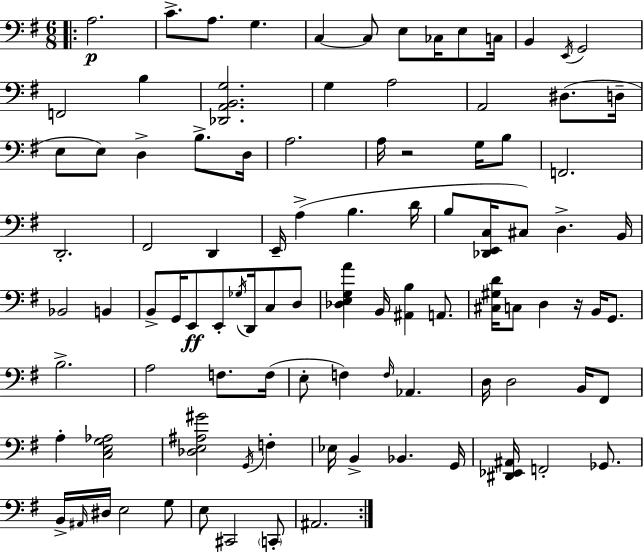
{
  \clef bass
  \numericTimeSignature
  \time 6/8
  \key e \minor
  \repeat volta 2 { \bar ".|:" a2.\p | c'8.-> a8. g4. | c4~ c8 e8 ces16 e8 c16 | b,4 \acciaccatura { e,16 } g,2 | \break f,2 b4 | <des, a, b, g>2. | g4 a2 | a,2 dis8.( d16-- | \break e8 e8) d4-> b8.-> d16 | a2. | a16 r2 g16 b8 | f,2. | \break d,2.-. | fis,2 d,4 | e,16-- a4->( b4. d'16 | b8 <des, e, c>16 cis8) d4.-> b,16 | \break bes,2 b,4 | b,8-> g,16 e,8\ff e,8-. \acciaccatura { ges16 } d,16 c8 d8 | <des e g a'>4 b,16 <ais, b>4 a,8. | <cis gis d'>16 c8 d4 r16 b,16 g,8. | \break b2.-> | a2 f8. f16( | e8-. f4) \grace { f16 } aes,4. | d16 d2 b,16 fis,8 | \break a4-. <c e g aes>2 | <des e ais gis'>2 \acciaccatura { g,16 } f4-. | ees16 b,4-> bes,4. g,16 | <dis, ees, ais,>16 f,2-. ges,8. | \break b,16-> \grace { ais,16 } dis16 e2 g8 | e8 cis,2 \parenthesize c,8-. | ais,2. | }
}